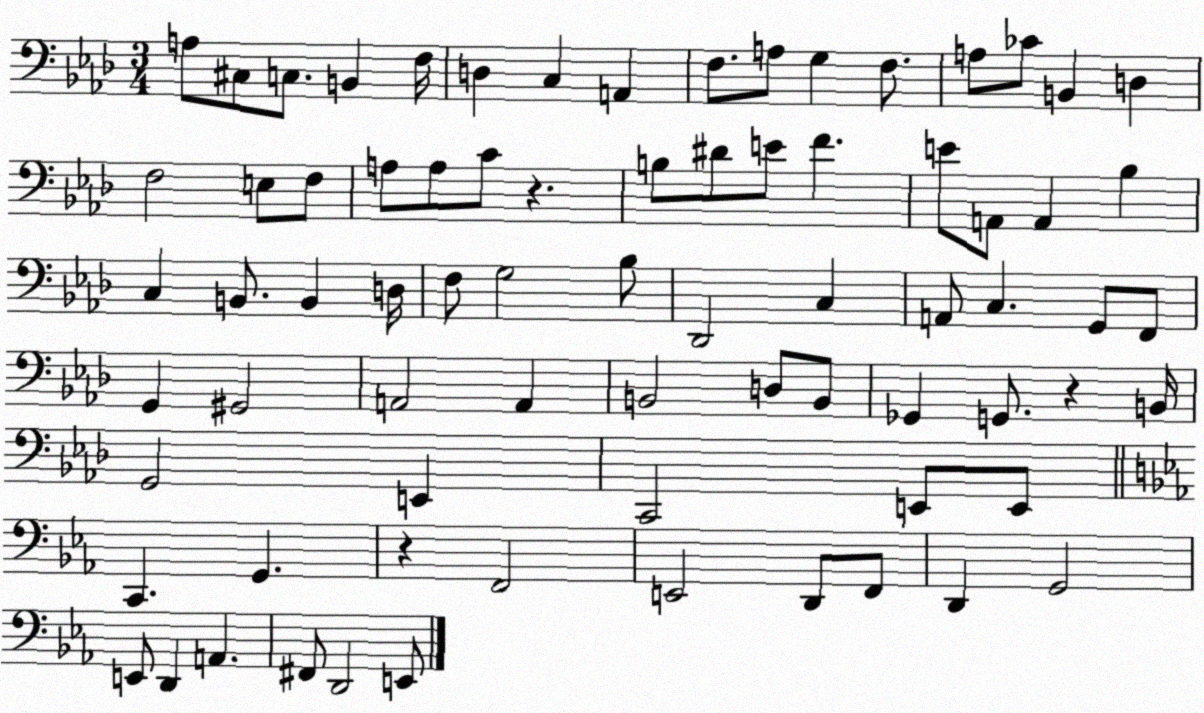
X:1
T:
M:3/4
L:1/8
K:Ab clef=bass
=A, ^C, =C,3/2 =B,,2 F,/2 | =D,2 C,2 =A,,2 | F,3/2 =A, G,2 F,3/2 | =A, _C =B,,2 =D,2 |
F,4 =E, F, | =A, =A, C z3 | =B, ^D =E F3 | =E =A,, =A,,2 B,2 |
C,2 =B,,3/2 =B,,2 =D,/2 | F, G,4 B, | D,,4 C,2 | =A,, C,3 G,, F,, |
G,,2 ^G,,4 | =A,,4 =A,,2 | =B,,4 =D, =B,, | _G,,2 =G,,3/2 z2 =B,,/2 |
G,,4 =E,,2 | C,,4 =E,, =E,, ||
K:Eb clef=bass
C,,3 G,,3 | z2 F,,4 | =E,,4 D,, F,, | D,,2 G,,4 |
=E,, D,,2 =A,,3 | ^F,, D,,4 =E,, |]